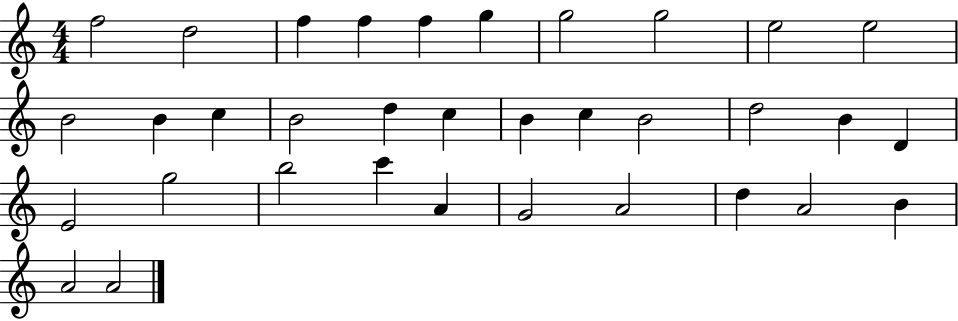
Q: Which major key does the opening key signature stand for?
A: C major